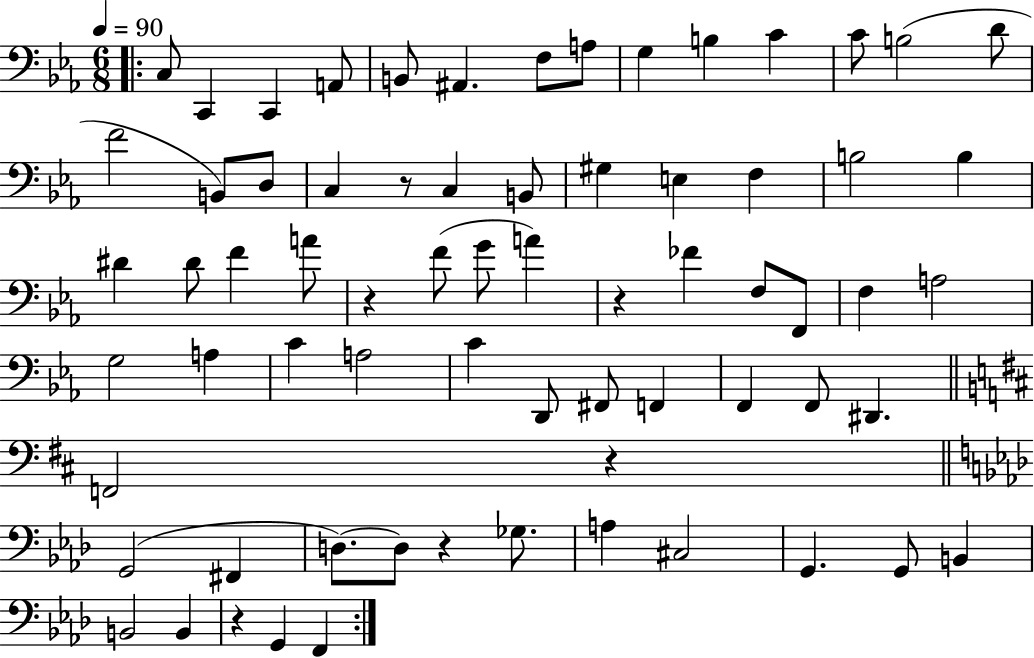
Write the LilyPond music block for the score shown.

{
  \clef bass
  \numericTimeSignature
  \time 6/8
  \key ees \major
  \tempo 4 = 90
  \repeat volta 2 { \bar ".|:" c8 c,4 c,4 a,8 | b,8 ais,4. f8 a8 | g4 b4 c'4 | c'8 b2( d'8 | \break f'2 b,8) d8 | c4 r8 c4 b,8 | gis4 e4 f4 | b2 b4 | \break dis'4 dis'8 f'4 a'8 | r4 f'8( g'8 a'4) | r4 fes'4 f8 f,8 | f4 a2 | \break g2 a4 | c'4 a2 | c'4 d,8 fis,8 f,4 | f,4 f,8 dis,4. | \break \bar "||" \break \key b \minor f,2 r4 | \bar "||" \break \key f \minor g,2( fis,4 | d8.~) d8 r4 ges8. | a4 cis2 | g,4. g,8 b,4 | \break b,2 b,4 | r4 g,4 f,4 | }
}